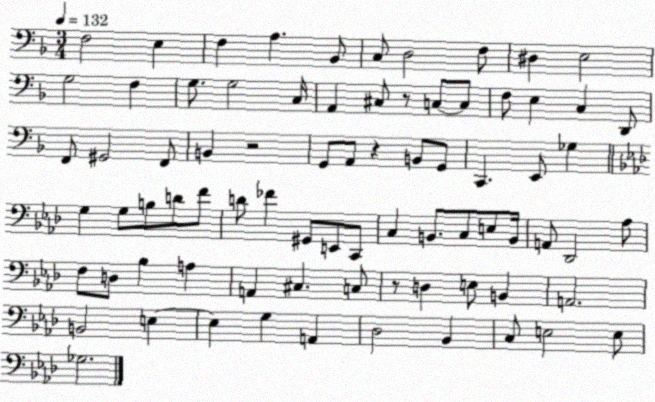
X:1
T:
M:3/4
L:1/8
Q:1/4=132
K:F clef=bass
F,4 E,2 | F,2 A,3 B,, | C, D,4 F, | ^D,2 E,4 |
G,4 F,2 | G,3/2 G,4 C,/2 | A,,2 ^C, z =C,- =C, | F, E,2 C,2 D,, |
F,, ^G,,4 F,, | =B,,2 z4 | G,, A,, z2 =B,, G,, | C,,3 E,, _G,2 ||
K:Ab clef=bass
G,2 G, =B, =D F | =D _F2 ^G,, =E,, C,, | C,2 =B,,3/2 C, =E, =B,,/2 | =A,, D,,4 _A, |
F, =D, B,2 =A,2 | =A,,2 ^C,3 =C, | z =D,2 =E, =B,,2 | =A,,6 |
=B,,4 =E,2- | =E,2 G,2 =A,,2 | D,4 B,,2 | C, =E,4 =E, |
_G,6 |]